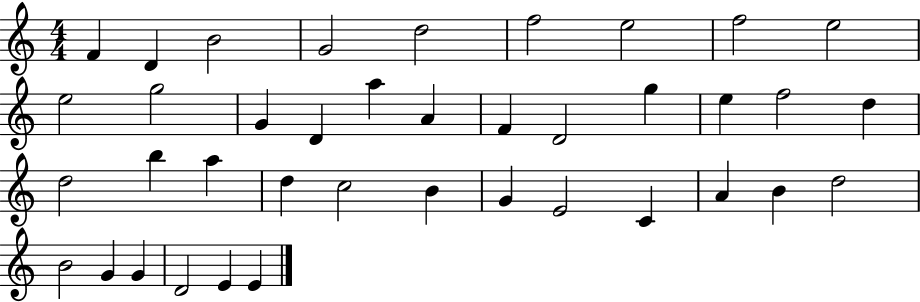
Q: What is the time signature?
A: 4/4